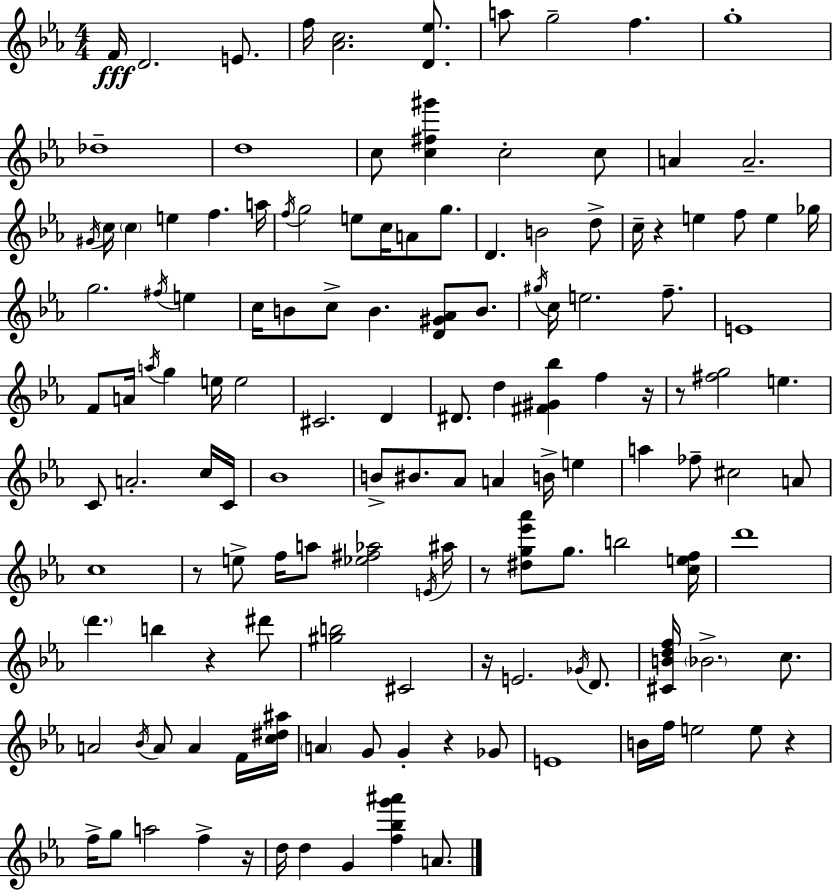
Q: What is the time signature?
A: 4/4